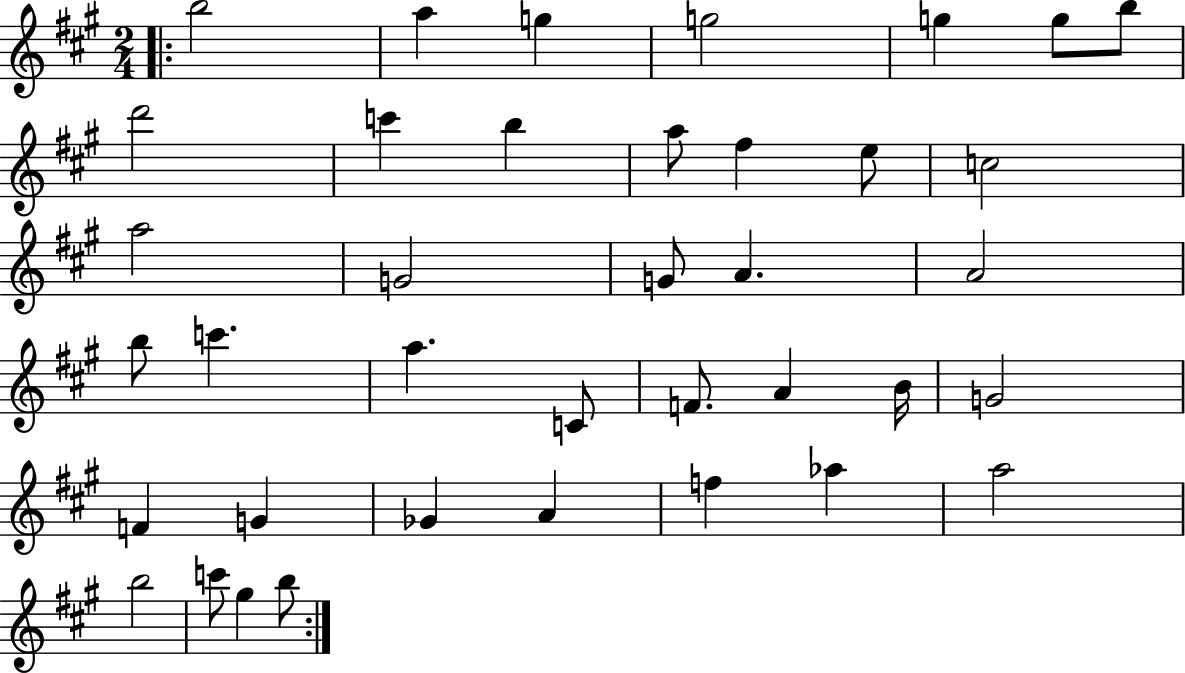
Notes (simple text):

B5/h A5/q G5/q G5/h G5/q G5/e B5/e D6/h C6/q B5/q A5/e F#5/q E5/e C5/h A5/h G4/h G4/e A4/q. A4/h B5/e C6/q. A5/q. C4/e F4/e. A4/q B4/s G4/h F4/q G4/q Gb4/q A4/q F5/q Ab5/q A5/h B5/h C6/e G#5/q B5/e